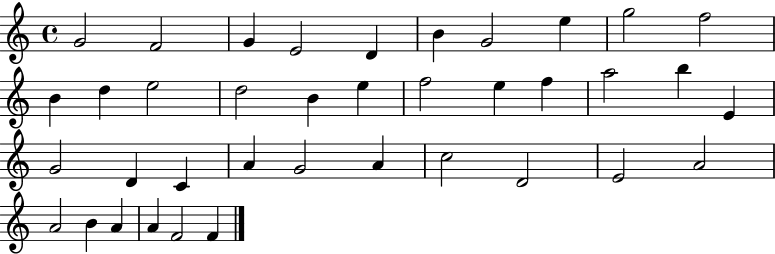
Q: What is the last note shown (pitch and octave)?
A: F4